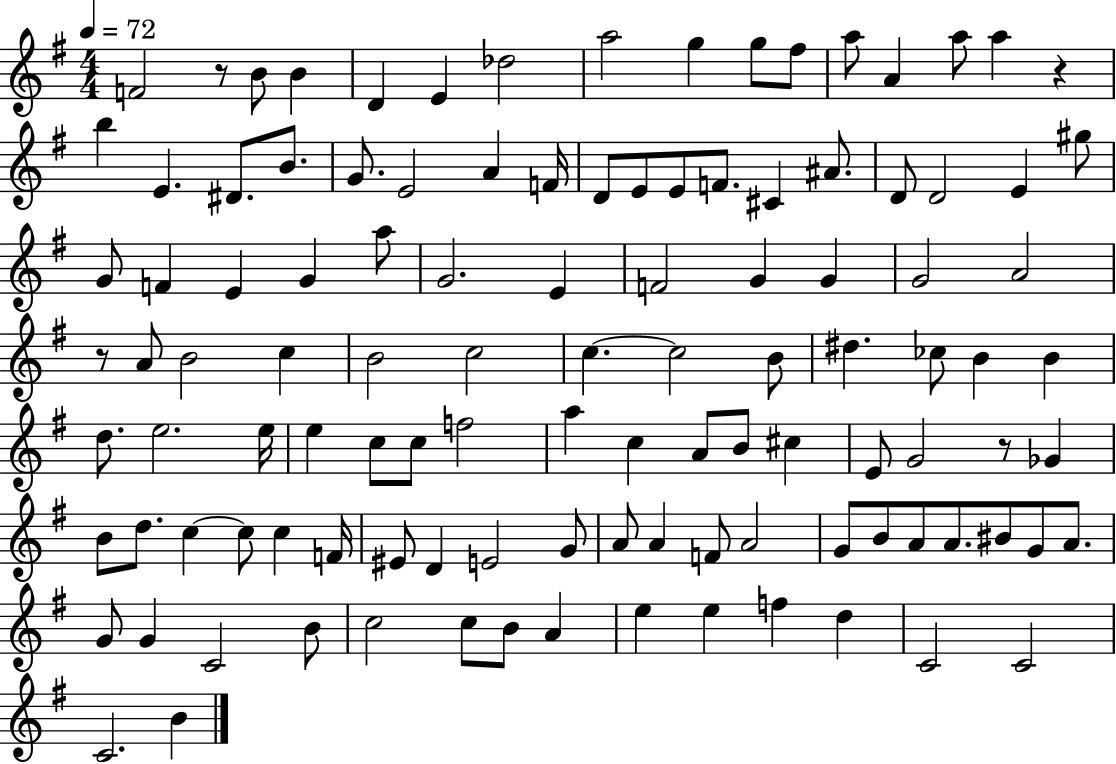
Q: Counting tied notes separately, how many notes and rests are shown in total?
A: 112